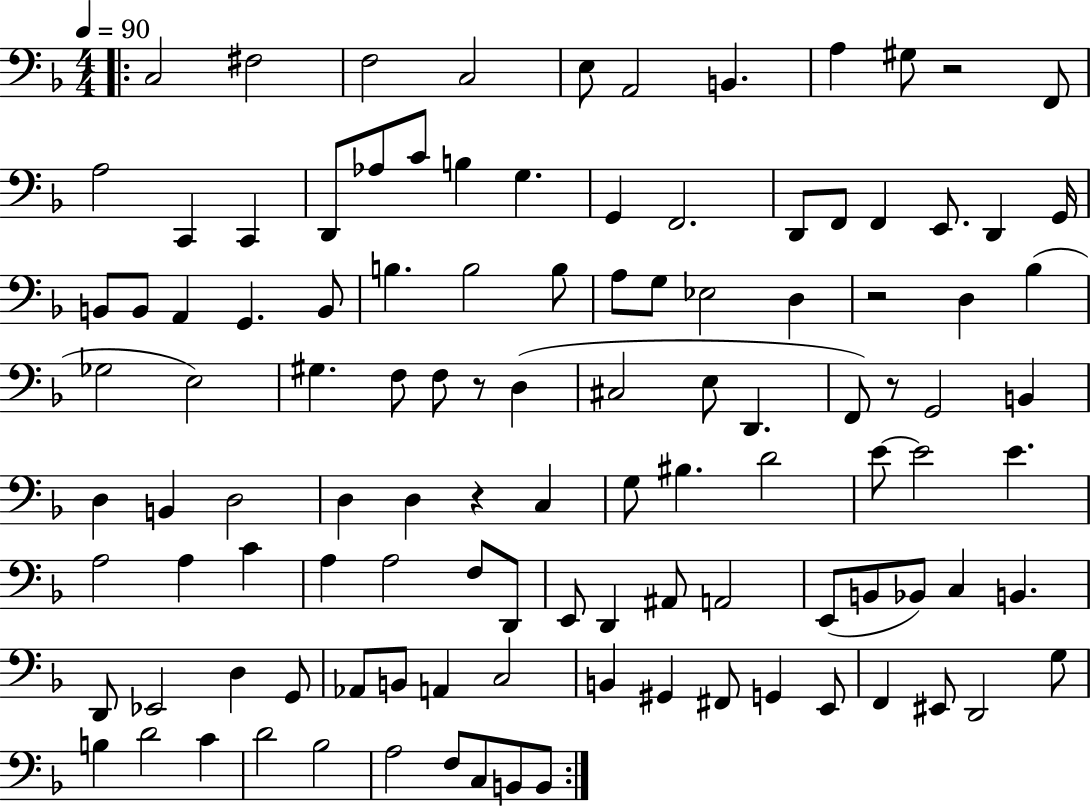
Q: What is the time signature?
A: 4/4